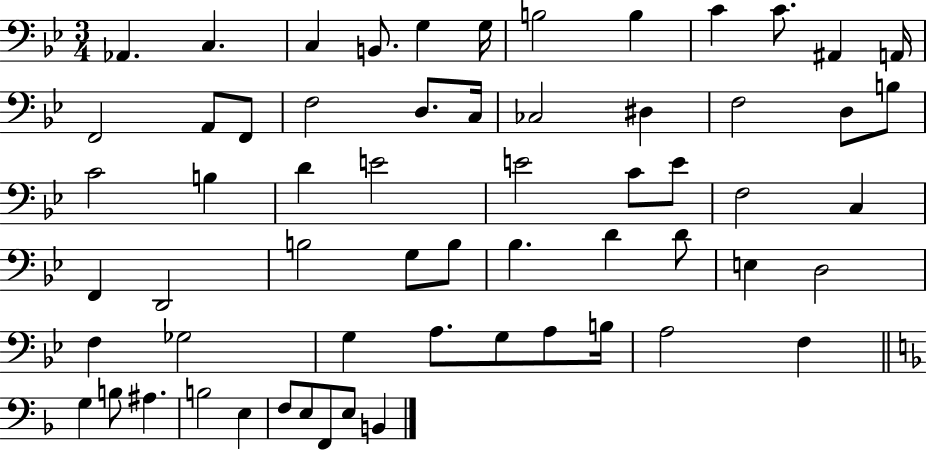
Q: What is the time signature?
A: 3/4